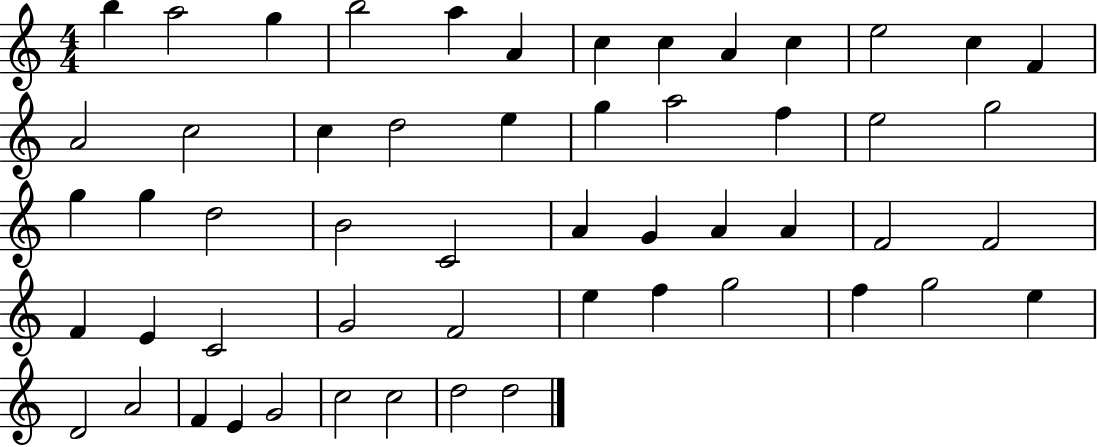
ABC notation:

X:1
T:
M:4/4
L:1/8
K:C
b2 a4 g2 | b4 a2 A2 | c2 c2 A2 c2 | e4 c2 F2 |
A4 c4 | c2 d4 e2 | g2 a4 f2 | e4 g4 |
g2 g2 d4 | B4 C4 | A2 G2 A2 A2 | F4 F4 |
F2 E2 C4 | G4 F4 | e2 f2 g4 | f2 g4 e2 |
D4 A4 | F2 E2 G4 | c4 c4 | d4 d4 |]